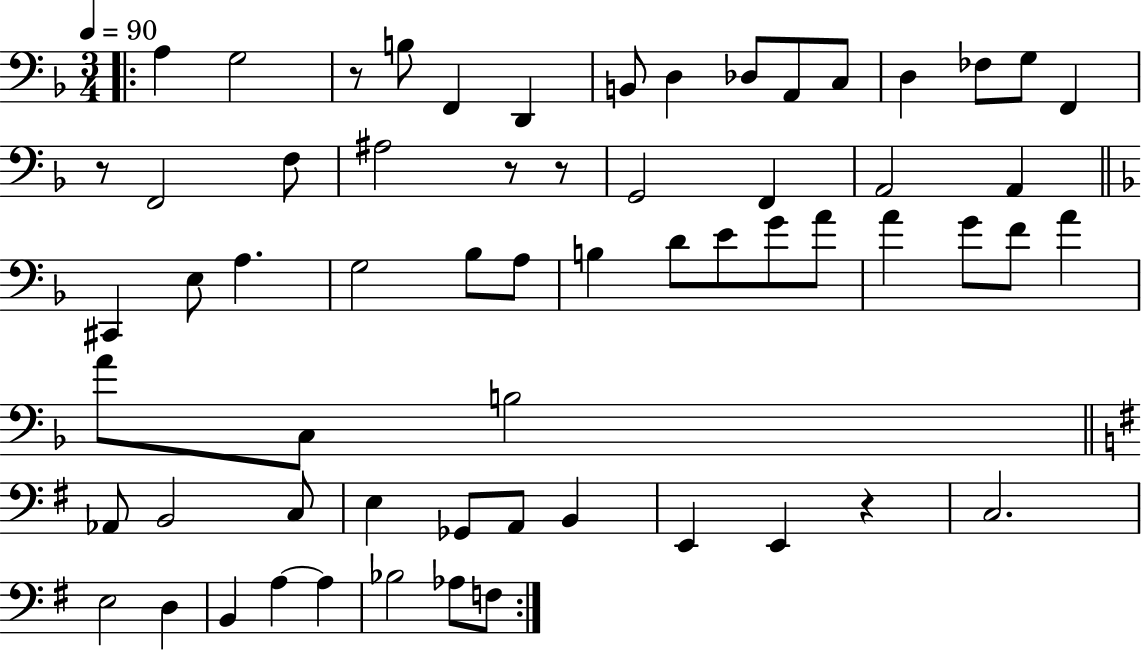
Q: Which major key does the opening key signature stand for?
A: F major